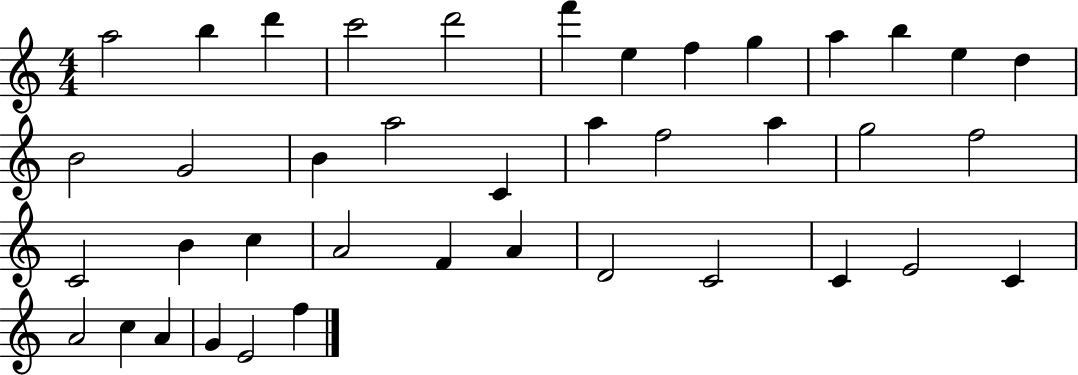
X:1
T:
M:4/4
L:1/8
K:C
a4 b2 d'2 | c'4 d'4 | f'2 e2 f2 g2 | a2 b2 e2 d2 |
B4 G4 | B2 a4 C2 | a2 f4 a2 | g4 f4 |
C4 B2 c2 | A4 F2 A2 | D4 C4 | C2 E4 C2 |
A4 c2 A2 | G2 E4 f2 |]